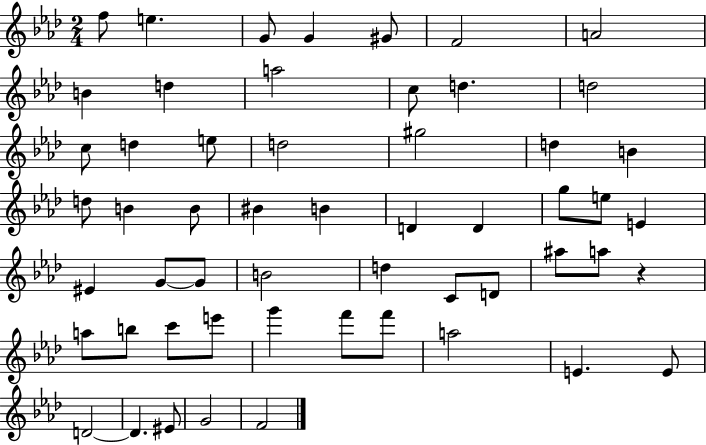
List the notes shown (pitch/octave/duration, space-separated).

F5/e E5/q. G4/e G4/q G#4/e F4/h A4/h B4/q D5/q A5/h C5/e D5/q. D5/h C5/e D5/q E5/e D5/h G#5/h D5/q B4/q D5/e B4/q B4/e B#4/q B4/q D4/q D4/q G5/e E5/e E4/q E#4/q G4/e G4/e B4/h D5/q C4/e D4/e A#5/e A5/e R/q A5/e B5/e C6/e E6/e G6/q F6/e F6/e A5/h E4/q. E4/e D4/h D4/q. E#4/e G4/h F4/h